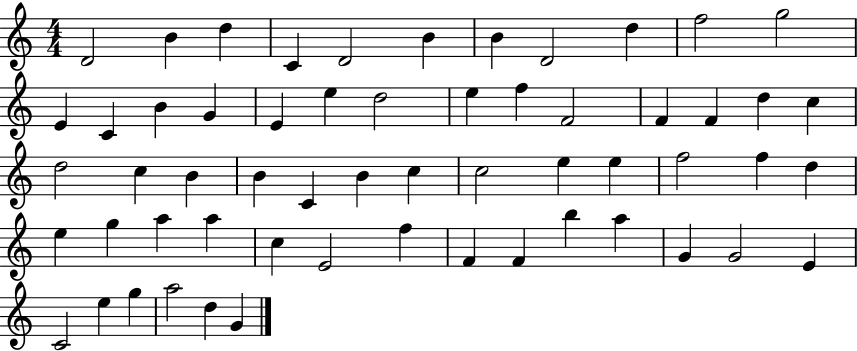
D4/h B4/q D5/q C4/q D4/h B4/q B4/q D4/h D5/q F5/h G5/h E4/q C4/q B4/q G4/q E4/q E5/q D5/h E5/q F5/q F4/h F4/q F4/q D5/q C5/q D5/h C5/q B4/q B4/q C4/q B4/q C5/q C5/h E5/q E5/q F5/h F5/q D5/q E5/q G5/q A5/q A5/q C5/q E4/h F5/q F4/q F4/q B5/q A5/q G4/q G4/h E4/q C4/h E5/q G5/q A5/h D5/q G4/q